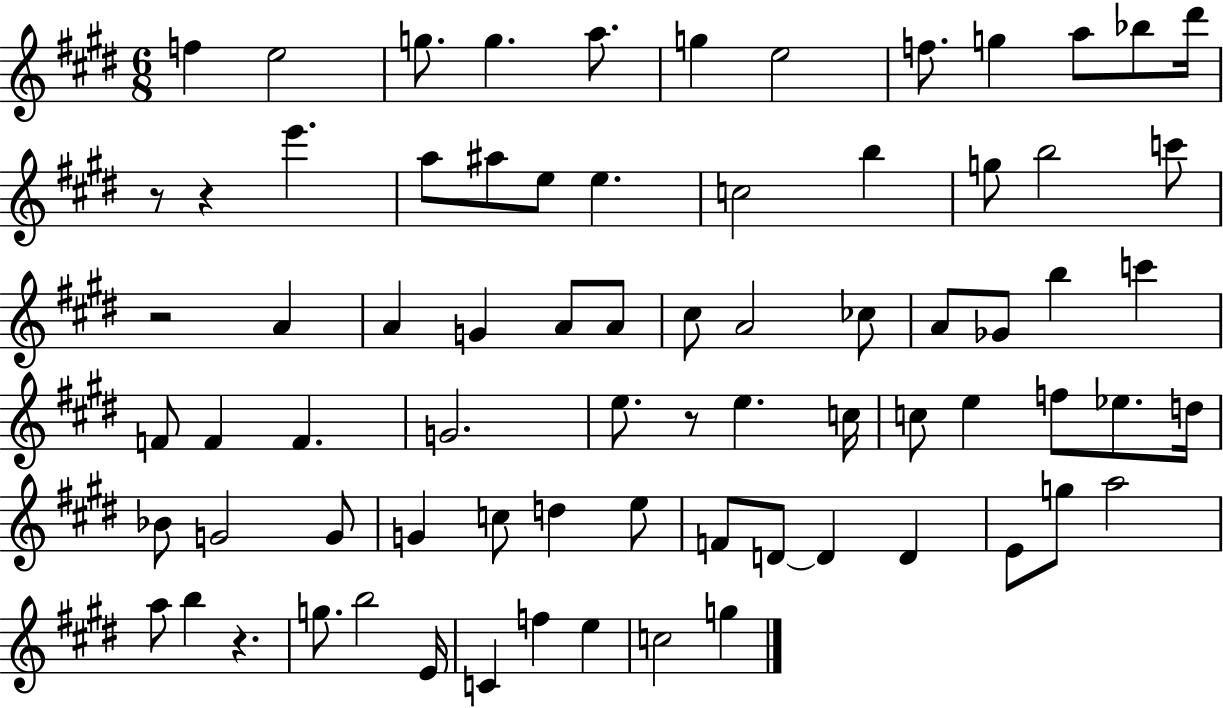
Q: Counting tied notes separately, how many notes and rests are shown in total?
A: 75